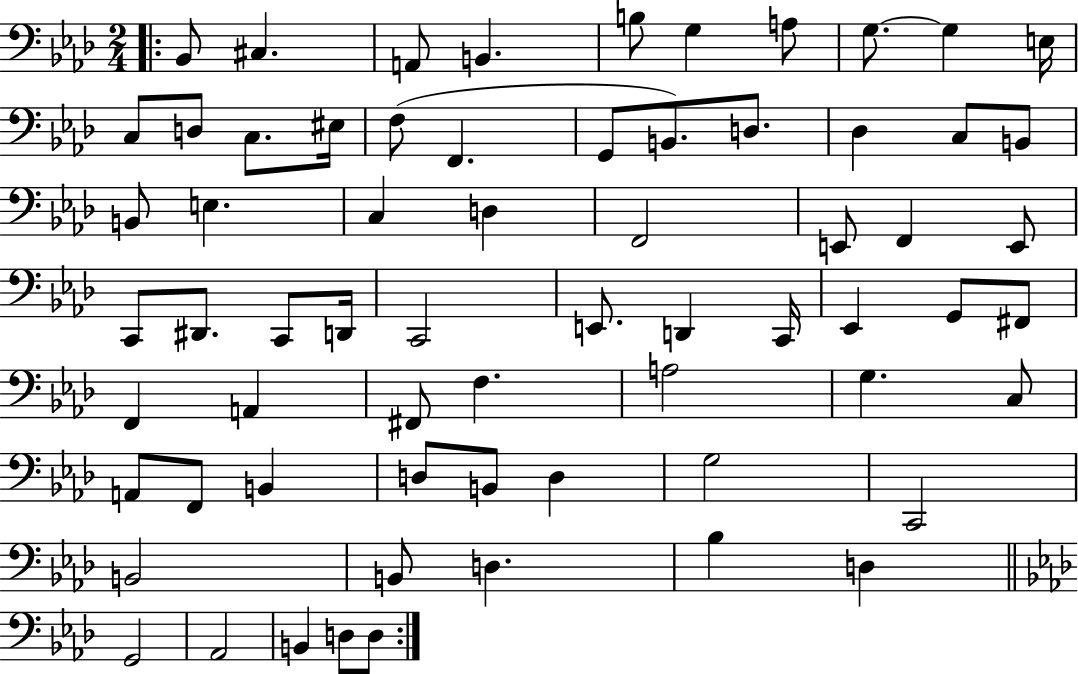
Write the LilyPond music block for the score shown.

{
  \clef bass
  \numericTimeSignature
  \time 2/4
  \key aes \major
  \repeat volta 2 { \bar ".|:" bes,8 cis4. | a,8 b,4. | b8 g4 a8 | g8.~ g4 e16 | \break c8 d8 c8. eis16 | f8( f,4. | g,8 b,8.) d8. | des4 c8 b,8 | \break b,8 e4. | c4 d4 | f,2 | e,8 f,4 e,8 | \break c,8 dis,8. c,8 d,16 | c,2 | e,8. d,4 c,16 | ees,4 g,8 fis,8 | \break f,4 a,4 | fis,8 f4. | a2 | g4. c8 | \break a,8 f,8 b,4 | d8 b,8 d4 | g2 | c,2 | \break b,2 | b,8 d4. | bes4 d4 | \bar "||" \break \key aes \major g,2 | aes,2 | b,4 d8 d8 | }
}